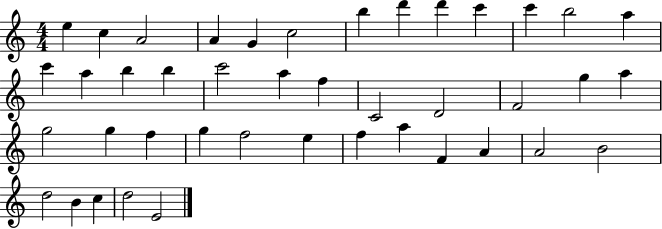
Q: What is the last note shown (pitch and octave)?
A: E4